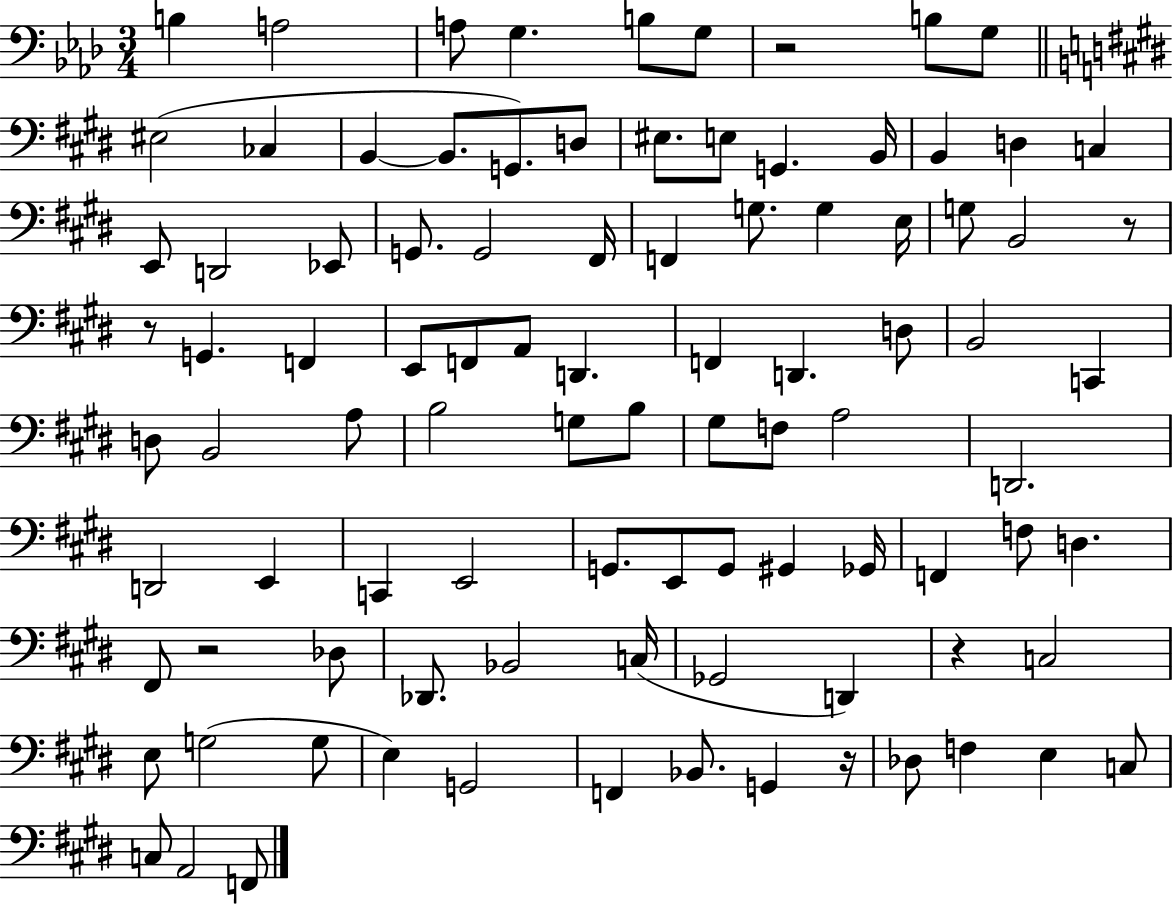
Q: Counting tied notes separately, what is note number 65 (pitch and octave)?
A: F3